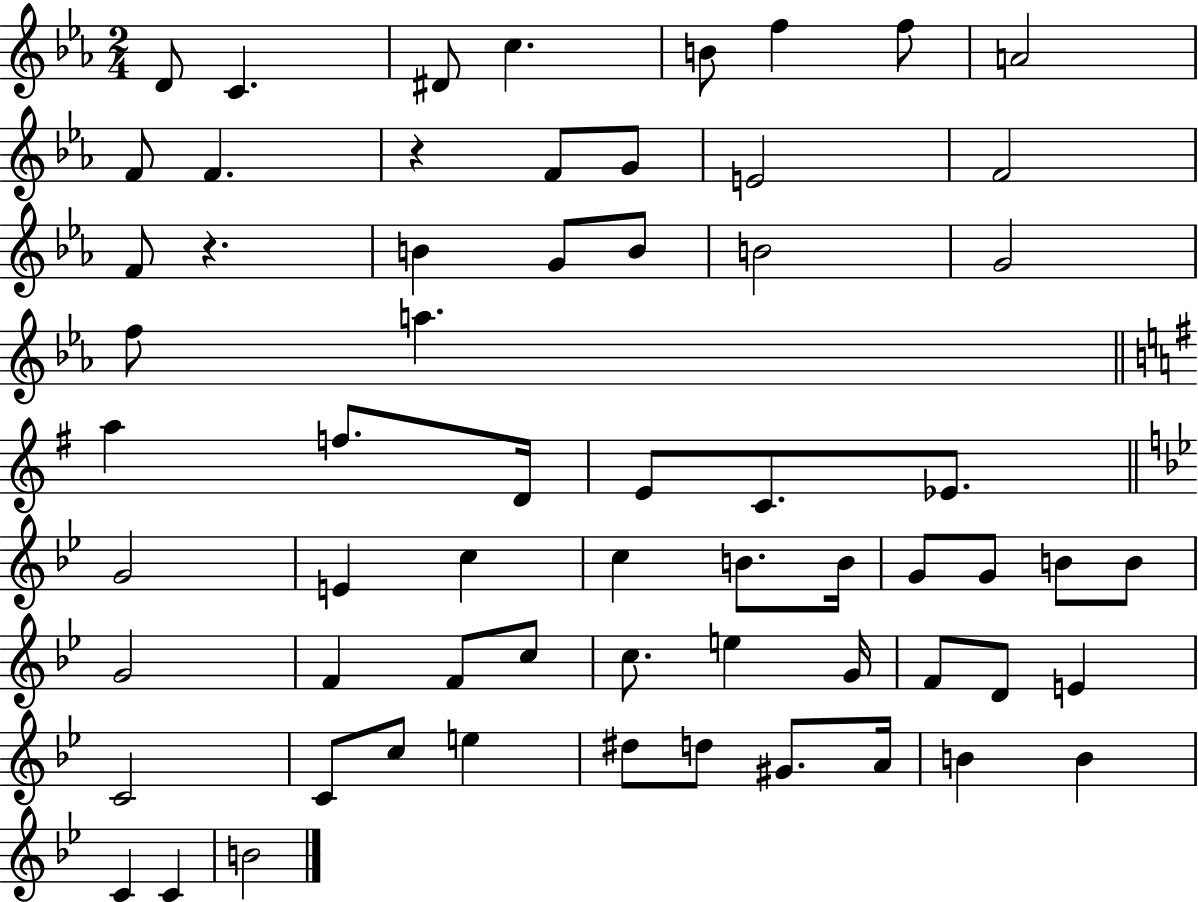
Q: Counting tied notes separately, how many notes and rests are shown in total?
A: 63